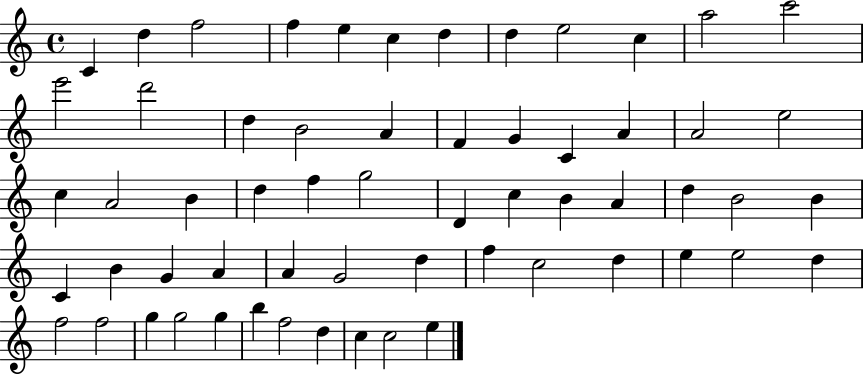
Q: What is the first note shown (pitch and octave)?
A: C4